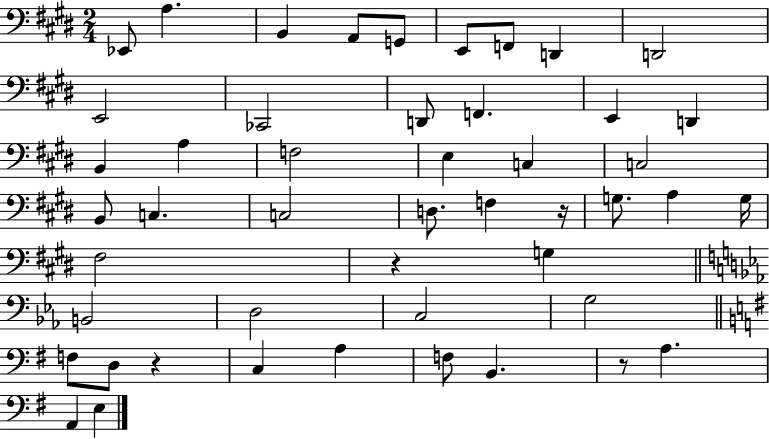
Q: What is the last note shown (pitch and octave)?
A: E3